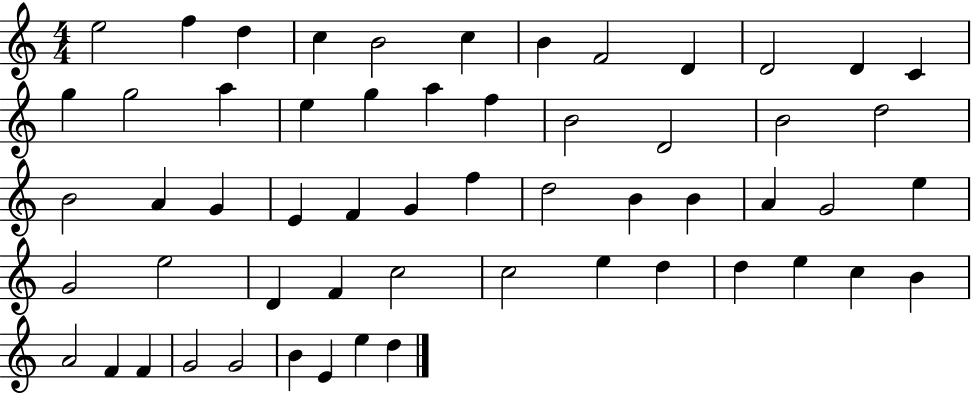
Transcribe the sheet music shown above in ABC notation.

X:1
T:
M:4/4
L:1/8
K:C
e4 f2 d2 | c2 B4 c2 | B2 F4 D2 | D4 D2 C2 |
g2 g4 a2 | e2 g2 a2 f2 | B4 D4 | B4 d4 |
B4 A2 G2 | E2 F2 G2 f2 | d4 B2 B2 | A2 G4 e2 |
G4 e4 | D2 F2 c4 | c4 e2 d2 | d2 e2 c2 B2 |
A4 F2 F2 | G4 G4 | B2 E2 e2 d2 |]